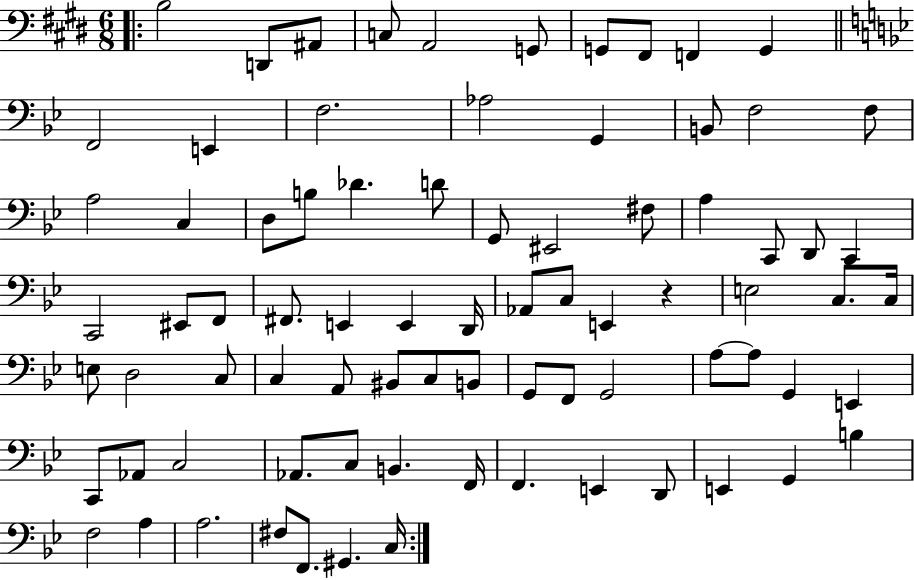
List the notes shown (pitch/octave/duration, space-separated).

B3/h D2/e A#2/e C3/e A2/h G2/e G2/e F#2/e F2/q G2/q F2/h E2/q F3/h. Ab3/h G2/q B2/e F3/h F3/e A3/h C3/q D3/e B3/e Db4/q. D4/e G2/e E#2/h F#3/e A3/q C2/e D2/e C2/q C2/h E#2/e F2/e F#2/e. E2/q E2/q D2/s Ab2/e C3/e E2/q R/q E3/h C3/e. C3/s E3/e D3/h C3/e C3/q A2/e B#2/e C3/e B2/e G2/e F2/e G2/h A3/e A3/e G2/q E2/q C2/e Ab2/e C3/h Ab2/e. C3/e B2/q. F2/s F2/q. E2/q D2/e E2/q G2/q B3/q F3/h A3/q A3/h. F#3/e F2/e. G#2/q. C3/s